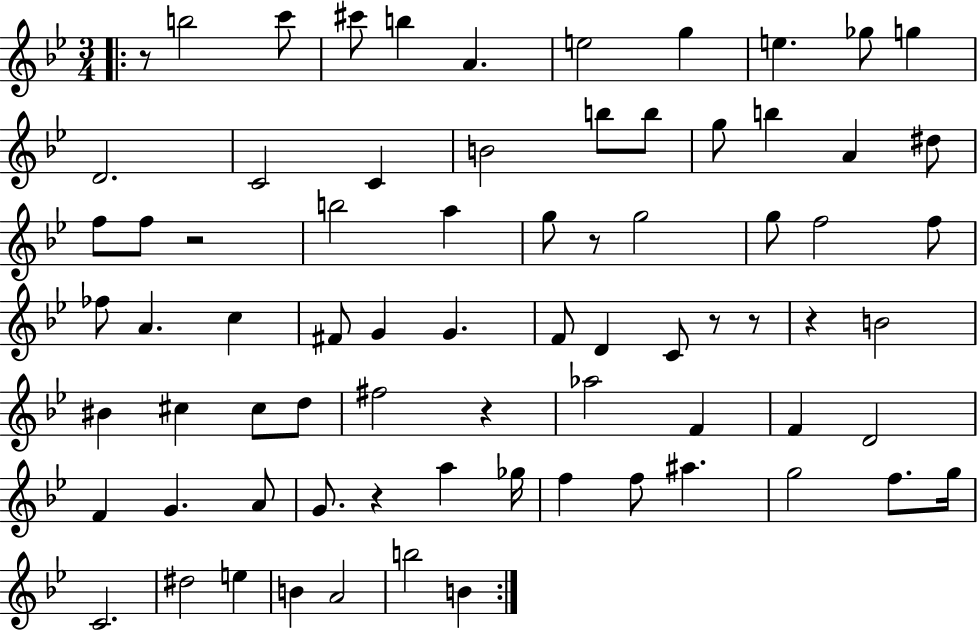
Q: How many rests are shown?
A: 8